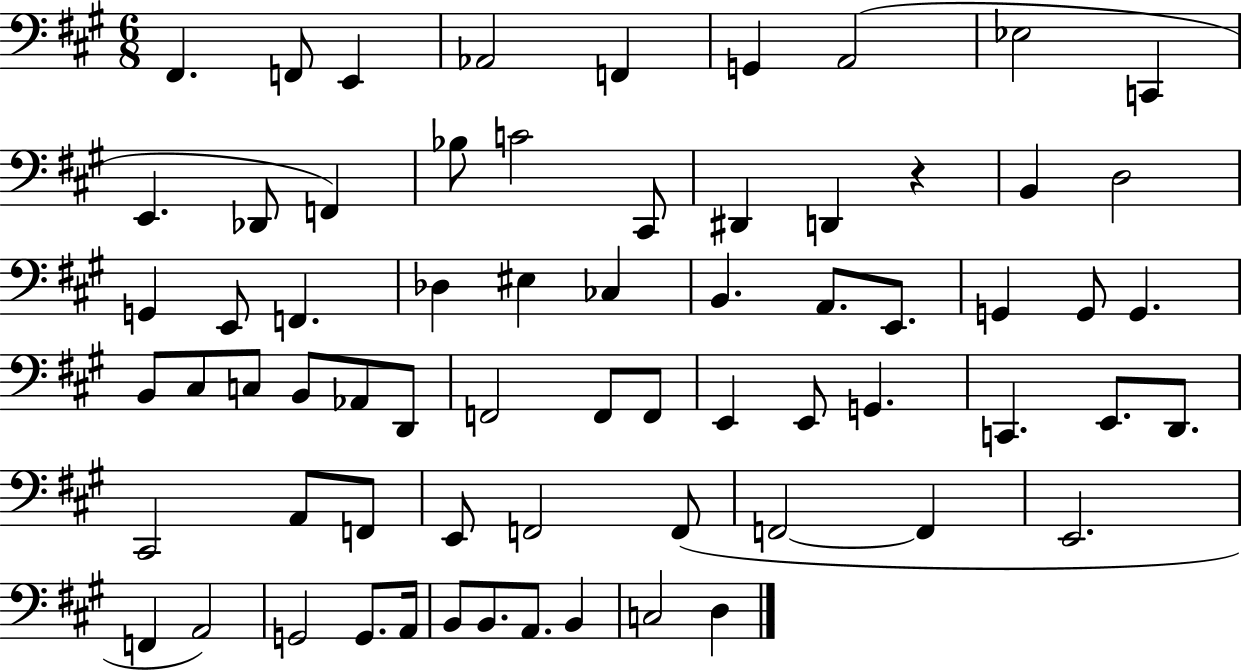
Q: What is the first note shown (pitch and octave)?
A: F#2